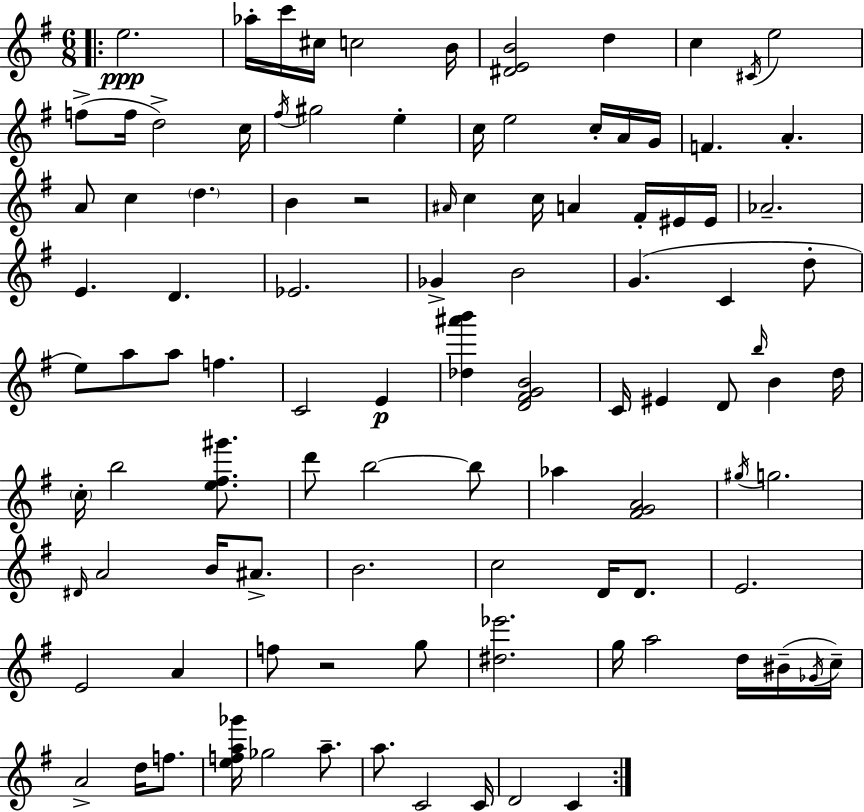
X:1
T:
M:6/8
L:1/8
K:G
|: !ppp!e6 | ._a/2 c'/2 ^c/2 =c4 B/2 | [^DEB]4 =d2 | c2 {/^C/2} e4 |
(!accent!=f =f/2 !accent!d4) c/2 | {/f/2} ^g4 .e2 | c/2 e4 .c/2 A/2 G/2 | =F3 .A3 |
A c2 d3 | B2 z4 | {^A/2} c2 c/2 =A2 .F/2 ^E/2 ^E/2 | !tenuto!_A6 |
E3 D3 | _E6 | !accent!_G2 B4 | (G3 C2 .d |
e) a a =f3 | C4 !p!E2 | [_d^a'b']2 [=DFGB]4 | C/2 ^E2 D {b/2} B2 d/2 |
.c/2 b4 [ef^g']3/2 | d' b4- b | _a2 [FG=A]4 | {/^g/2} =g6 |
{^D/2} A4 B/2 !accent!^A3/2 | B6 | c4 D/2 D3/2 | E6 |
E4 A2 | =f z4 g | [^d_e']6 | g/2 a4 d/2 (!tenuto!^B/2 {/_G/2} !tenuto!c/2) |
!accent!A4 d/2 =f3/2 | [e=fa_g']/2 _g4 !tenuto!a3/2 | a3/2 C4 C/2 | D4 C2 :|